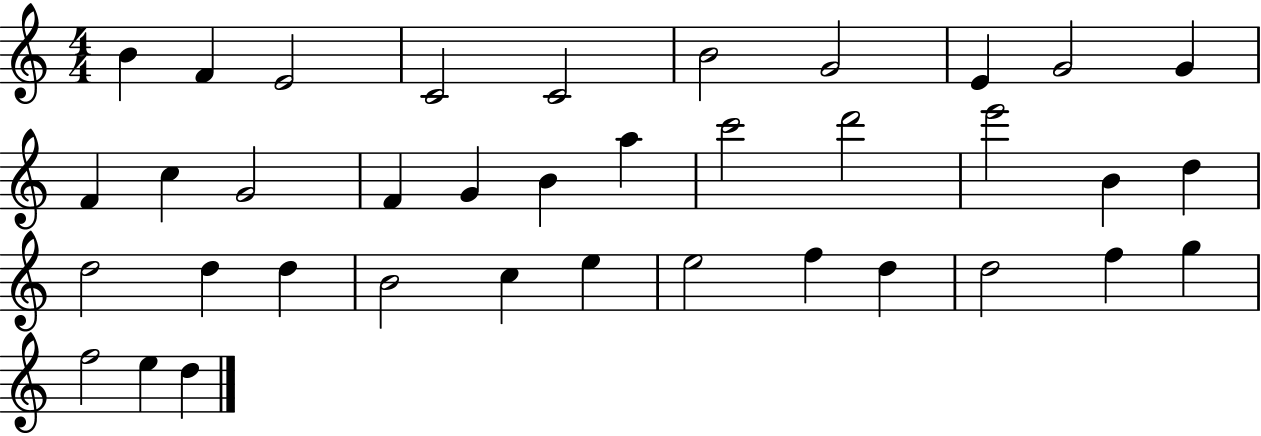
X:1
T:
M:4/4
L:1/8
K:C
B2 F2 E4 | C4 C4 | B4 G4 | E2 G4 G2 |
F2 c2 G4 | F2 G2 B2 a2 | c'4 d'4 | e'4 B2 d2 |
d4 d2 d2 | B4 c2 e2 | e4 f2 d2 | d4 f2 g2 |
f4 e2 d2 |]